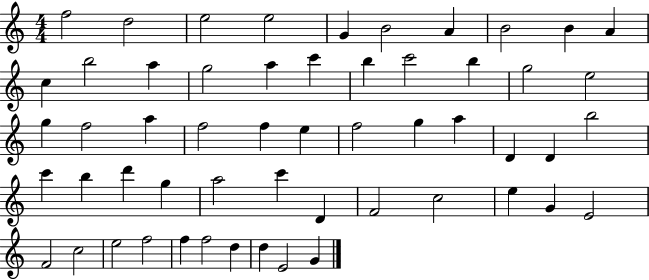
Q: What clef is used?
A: treble